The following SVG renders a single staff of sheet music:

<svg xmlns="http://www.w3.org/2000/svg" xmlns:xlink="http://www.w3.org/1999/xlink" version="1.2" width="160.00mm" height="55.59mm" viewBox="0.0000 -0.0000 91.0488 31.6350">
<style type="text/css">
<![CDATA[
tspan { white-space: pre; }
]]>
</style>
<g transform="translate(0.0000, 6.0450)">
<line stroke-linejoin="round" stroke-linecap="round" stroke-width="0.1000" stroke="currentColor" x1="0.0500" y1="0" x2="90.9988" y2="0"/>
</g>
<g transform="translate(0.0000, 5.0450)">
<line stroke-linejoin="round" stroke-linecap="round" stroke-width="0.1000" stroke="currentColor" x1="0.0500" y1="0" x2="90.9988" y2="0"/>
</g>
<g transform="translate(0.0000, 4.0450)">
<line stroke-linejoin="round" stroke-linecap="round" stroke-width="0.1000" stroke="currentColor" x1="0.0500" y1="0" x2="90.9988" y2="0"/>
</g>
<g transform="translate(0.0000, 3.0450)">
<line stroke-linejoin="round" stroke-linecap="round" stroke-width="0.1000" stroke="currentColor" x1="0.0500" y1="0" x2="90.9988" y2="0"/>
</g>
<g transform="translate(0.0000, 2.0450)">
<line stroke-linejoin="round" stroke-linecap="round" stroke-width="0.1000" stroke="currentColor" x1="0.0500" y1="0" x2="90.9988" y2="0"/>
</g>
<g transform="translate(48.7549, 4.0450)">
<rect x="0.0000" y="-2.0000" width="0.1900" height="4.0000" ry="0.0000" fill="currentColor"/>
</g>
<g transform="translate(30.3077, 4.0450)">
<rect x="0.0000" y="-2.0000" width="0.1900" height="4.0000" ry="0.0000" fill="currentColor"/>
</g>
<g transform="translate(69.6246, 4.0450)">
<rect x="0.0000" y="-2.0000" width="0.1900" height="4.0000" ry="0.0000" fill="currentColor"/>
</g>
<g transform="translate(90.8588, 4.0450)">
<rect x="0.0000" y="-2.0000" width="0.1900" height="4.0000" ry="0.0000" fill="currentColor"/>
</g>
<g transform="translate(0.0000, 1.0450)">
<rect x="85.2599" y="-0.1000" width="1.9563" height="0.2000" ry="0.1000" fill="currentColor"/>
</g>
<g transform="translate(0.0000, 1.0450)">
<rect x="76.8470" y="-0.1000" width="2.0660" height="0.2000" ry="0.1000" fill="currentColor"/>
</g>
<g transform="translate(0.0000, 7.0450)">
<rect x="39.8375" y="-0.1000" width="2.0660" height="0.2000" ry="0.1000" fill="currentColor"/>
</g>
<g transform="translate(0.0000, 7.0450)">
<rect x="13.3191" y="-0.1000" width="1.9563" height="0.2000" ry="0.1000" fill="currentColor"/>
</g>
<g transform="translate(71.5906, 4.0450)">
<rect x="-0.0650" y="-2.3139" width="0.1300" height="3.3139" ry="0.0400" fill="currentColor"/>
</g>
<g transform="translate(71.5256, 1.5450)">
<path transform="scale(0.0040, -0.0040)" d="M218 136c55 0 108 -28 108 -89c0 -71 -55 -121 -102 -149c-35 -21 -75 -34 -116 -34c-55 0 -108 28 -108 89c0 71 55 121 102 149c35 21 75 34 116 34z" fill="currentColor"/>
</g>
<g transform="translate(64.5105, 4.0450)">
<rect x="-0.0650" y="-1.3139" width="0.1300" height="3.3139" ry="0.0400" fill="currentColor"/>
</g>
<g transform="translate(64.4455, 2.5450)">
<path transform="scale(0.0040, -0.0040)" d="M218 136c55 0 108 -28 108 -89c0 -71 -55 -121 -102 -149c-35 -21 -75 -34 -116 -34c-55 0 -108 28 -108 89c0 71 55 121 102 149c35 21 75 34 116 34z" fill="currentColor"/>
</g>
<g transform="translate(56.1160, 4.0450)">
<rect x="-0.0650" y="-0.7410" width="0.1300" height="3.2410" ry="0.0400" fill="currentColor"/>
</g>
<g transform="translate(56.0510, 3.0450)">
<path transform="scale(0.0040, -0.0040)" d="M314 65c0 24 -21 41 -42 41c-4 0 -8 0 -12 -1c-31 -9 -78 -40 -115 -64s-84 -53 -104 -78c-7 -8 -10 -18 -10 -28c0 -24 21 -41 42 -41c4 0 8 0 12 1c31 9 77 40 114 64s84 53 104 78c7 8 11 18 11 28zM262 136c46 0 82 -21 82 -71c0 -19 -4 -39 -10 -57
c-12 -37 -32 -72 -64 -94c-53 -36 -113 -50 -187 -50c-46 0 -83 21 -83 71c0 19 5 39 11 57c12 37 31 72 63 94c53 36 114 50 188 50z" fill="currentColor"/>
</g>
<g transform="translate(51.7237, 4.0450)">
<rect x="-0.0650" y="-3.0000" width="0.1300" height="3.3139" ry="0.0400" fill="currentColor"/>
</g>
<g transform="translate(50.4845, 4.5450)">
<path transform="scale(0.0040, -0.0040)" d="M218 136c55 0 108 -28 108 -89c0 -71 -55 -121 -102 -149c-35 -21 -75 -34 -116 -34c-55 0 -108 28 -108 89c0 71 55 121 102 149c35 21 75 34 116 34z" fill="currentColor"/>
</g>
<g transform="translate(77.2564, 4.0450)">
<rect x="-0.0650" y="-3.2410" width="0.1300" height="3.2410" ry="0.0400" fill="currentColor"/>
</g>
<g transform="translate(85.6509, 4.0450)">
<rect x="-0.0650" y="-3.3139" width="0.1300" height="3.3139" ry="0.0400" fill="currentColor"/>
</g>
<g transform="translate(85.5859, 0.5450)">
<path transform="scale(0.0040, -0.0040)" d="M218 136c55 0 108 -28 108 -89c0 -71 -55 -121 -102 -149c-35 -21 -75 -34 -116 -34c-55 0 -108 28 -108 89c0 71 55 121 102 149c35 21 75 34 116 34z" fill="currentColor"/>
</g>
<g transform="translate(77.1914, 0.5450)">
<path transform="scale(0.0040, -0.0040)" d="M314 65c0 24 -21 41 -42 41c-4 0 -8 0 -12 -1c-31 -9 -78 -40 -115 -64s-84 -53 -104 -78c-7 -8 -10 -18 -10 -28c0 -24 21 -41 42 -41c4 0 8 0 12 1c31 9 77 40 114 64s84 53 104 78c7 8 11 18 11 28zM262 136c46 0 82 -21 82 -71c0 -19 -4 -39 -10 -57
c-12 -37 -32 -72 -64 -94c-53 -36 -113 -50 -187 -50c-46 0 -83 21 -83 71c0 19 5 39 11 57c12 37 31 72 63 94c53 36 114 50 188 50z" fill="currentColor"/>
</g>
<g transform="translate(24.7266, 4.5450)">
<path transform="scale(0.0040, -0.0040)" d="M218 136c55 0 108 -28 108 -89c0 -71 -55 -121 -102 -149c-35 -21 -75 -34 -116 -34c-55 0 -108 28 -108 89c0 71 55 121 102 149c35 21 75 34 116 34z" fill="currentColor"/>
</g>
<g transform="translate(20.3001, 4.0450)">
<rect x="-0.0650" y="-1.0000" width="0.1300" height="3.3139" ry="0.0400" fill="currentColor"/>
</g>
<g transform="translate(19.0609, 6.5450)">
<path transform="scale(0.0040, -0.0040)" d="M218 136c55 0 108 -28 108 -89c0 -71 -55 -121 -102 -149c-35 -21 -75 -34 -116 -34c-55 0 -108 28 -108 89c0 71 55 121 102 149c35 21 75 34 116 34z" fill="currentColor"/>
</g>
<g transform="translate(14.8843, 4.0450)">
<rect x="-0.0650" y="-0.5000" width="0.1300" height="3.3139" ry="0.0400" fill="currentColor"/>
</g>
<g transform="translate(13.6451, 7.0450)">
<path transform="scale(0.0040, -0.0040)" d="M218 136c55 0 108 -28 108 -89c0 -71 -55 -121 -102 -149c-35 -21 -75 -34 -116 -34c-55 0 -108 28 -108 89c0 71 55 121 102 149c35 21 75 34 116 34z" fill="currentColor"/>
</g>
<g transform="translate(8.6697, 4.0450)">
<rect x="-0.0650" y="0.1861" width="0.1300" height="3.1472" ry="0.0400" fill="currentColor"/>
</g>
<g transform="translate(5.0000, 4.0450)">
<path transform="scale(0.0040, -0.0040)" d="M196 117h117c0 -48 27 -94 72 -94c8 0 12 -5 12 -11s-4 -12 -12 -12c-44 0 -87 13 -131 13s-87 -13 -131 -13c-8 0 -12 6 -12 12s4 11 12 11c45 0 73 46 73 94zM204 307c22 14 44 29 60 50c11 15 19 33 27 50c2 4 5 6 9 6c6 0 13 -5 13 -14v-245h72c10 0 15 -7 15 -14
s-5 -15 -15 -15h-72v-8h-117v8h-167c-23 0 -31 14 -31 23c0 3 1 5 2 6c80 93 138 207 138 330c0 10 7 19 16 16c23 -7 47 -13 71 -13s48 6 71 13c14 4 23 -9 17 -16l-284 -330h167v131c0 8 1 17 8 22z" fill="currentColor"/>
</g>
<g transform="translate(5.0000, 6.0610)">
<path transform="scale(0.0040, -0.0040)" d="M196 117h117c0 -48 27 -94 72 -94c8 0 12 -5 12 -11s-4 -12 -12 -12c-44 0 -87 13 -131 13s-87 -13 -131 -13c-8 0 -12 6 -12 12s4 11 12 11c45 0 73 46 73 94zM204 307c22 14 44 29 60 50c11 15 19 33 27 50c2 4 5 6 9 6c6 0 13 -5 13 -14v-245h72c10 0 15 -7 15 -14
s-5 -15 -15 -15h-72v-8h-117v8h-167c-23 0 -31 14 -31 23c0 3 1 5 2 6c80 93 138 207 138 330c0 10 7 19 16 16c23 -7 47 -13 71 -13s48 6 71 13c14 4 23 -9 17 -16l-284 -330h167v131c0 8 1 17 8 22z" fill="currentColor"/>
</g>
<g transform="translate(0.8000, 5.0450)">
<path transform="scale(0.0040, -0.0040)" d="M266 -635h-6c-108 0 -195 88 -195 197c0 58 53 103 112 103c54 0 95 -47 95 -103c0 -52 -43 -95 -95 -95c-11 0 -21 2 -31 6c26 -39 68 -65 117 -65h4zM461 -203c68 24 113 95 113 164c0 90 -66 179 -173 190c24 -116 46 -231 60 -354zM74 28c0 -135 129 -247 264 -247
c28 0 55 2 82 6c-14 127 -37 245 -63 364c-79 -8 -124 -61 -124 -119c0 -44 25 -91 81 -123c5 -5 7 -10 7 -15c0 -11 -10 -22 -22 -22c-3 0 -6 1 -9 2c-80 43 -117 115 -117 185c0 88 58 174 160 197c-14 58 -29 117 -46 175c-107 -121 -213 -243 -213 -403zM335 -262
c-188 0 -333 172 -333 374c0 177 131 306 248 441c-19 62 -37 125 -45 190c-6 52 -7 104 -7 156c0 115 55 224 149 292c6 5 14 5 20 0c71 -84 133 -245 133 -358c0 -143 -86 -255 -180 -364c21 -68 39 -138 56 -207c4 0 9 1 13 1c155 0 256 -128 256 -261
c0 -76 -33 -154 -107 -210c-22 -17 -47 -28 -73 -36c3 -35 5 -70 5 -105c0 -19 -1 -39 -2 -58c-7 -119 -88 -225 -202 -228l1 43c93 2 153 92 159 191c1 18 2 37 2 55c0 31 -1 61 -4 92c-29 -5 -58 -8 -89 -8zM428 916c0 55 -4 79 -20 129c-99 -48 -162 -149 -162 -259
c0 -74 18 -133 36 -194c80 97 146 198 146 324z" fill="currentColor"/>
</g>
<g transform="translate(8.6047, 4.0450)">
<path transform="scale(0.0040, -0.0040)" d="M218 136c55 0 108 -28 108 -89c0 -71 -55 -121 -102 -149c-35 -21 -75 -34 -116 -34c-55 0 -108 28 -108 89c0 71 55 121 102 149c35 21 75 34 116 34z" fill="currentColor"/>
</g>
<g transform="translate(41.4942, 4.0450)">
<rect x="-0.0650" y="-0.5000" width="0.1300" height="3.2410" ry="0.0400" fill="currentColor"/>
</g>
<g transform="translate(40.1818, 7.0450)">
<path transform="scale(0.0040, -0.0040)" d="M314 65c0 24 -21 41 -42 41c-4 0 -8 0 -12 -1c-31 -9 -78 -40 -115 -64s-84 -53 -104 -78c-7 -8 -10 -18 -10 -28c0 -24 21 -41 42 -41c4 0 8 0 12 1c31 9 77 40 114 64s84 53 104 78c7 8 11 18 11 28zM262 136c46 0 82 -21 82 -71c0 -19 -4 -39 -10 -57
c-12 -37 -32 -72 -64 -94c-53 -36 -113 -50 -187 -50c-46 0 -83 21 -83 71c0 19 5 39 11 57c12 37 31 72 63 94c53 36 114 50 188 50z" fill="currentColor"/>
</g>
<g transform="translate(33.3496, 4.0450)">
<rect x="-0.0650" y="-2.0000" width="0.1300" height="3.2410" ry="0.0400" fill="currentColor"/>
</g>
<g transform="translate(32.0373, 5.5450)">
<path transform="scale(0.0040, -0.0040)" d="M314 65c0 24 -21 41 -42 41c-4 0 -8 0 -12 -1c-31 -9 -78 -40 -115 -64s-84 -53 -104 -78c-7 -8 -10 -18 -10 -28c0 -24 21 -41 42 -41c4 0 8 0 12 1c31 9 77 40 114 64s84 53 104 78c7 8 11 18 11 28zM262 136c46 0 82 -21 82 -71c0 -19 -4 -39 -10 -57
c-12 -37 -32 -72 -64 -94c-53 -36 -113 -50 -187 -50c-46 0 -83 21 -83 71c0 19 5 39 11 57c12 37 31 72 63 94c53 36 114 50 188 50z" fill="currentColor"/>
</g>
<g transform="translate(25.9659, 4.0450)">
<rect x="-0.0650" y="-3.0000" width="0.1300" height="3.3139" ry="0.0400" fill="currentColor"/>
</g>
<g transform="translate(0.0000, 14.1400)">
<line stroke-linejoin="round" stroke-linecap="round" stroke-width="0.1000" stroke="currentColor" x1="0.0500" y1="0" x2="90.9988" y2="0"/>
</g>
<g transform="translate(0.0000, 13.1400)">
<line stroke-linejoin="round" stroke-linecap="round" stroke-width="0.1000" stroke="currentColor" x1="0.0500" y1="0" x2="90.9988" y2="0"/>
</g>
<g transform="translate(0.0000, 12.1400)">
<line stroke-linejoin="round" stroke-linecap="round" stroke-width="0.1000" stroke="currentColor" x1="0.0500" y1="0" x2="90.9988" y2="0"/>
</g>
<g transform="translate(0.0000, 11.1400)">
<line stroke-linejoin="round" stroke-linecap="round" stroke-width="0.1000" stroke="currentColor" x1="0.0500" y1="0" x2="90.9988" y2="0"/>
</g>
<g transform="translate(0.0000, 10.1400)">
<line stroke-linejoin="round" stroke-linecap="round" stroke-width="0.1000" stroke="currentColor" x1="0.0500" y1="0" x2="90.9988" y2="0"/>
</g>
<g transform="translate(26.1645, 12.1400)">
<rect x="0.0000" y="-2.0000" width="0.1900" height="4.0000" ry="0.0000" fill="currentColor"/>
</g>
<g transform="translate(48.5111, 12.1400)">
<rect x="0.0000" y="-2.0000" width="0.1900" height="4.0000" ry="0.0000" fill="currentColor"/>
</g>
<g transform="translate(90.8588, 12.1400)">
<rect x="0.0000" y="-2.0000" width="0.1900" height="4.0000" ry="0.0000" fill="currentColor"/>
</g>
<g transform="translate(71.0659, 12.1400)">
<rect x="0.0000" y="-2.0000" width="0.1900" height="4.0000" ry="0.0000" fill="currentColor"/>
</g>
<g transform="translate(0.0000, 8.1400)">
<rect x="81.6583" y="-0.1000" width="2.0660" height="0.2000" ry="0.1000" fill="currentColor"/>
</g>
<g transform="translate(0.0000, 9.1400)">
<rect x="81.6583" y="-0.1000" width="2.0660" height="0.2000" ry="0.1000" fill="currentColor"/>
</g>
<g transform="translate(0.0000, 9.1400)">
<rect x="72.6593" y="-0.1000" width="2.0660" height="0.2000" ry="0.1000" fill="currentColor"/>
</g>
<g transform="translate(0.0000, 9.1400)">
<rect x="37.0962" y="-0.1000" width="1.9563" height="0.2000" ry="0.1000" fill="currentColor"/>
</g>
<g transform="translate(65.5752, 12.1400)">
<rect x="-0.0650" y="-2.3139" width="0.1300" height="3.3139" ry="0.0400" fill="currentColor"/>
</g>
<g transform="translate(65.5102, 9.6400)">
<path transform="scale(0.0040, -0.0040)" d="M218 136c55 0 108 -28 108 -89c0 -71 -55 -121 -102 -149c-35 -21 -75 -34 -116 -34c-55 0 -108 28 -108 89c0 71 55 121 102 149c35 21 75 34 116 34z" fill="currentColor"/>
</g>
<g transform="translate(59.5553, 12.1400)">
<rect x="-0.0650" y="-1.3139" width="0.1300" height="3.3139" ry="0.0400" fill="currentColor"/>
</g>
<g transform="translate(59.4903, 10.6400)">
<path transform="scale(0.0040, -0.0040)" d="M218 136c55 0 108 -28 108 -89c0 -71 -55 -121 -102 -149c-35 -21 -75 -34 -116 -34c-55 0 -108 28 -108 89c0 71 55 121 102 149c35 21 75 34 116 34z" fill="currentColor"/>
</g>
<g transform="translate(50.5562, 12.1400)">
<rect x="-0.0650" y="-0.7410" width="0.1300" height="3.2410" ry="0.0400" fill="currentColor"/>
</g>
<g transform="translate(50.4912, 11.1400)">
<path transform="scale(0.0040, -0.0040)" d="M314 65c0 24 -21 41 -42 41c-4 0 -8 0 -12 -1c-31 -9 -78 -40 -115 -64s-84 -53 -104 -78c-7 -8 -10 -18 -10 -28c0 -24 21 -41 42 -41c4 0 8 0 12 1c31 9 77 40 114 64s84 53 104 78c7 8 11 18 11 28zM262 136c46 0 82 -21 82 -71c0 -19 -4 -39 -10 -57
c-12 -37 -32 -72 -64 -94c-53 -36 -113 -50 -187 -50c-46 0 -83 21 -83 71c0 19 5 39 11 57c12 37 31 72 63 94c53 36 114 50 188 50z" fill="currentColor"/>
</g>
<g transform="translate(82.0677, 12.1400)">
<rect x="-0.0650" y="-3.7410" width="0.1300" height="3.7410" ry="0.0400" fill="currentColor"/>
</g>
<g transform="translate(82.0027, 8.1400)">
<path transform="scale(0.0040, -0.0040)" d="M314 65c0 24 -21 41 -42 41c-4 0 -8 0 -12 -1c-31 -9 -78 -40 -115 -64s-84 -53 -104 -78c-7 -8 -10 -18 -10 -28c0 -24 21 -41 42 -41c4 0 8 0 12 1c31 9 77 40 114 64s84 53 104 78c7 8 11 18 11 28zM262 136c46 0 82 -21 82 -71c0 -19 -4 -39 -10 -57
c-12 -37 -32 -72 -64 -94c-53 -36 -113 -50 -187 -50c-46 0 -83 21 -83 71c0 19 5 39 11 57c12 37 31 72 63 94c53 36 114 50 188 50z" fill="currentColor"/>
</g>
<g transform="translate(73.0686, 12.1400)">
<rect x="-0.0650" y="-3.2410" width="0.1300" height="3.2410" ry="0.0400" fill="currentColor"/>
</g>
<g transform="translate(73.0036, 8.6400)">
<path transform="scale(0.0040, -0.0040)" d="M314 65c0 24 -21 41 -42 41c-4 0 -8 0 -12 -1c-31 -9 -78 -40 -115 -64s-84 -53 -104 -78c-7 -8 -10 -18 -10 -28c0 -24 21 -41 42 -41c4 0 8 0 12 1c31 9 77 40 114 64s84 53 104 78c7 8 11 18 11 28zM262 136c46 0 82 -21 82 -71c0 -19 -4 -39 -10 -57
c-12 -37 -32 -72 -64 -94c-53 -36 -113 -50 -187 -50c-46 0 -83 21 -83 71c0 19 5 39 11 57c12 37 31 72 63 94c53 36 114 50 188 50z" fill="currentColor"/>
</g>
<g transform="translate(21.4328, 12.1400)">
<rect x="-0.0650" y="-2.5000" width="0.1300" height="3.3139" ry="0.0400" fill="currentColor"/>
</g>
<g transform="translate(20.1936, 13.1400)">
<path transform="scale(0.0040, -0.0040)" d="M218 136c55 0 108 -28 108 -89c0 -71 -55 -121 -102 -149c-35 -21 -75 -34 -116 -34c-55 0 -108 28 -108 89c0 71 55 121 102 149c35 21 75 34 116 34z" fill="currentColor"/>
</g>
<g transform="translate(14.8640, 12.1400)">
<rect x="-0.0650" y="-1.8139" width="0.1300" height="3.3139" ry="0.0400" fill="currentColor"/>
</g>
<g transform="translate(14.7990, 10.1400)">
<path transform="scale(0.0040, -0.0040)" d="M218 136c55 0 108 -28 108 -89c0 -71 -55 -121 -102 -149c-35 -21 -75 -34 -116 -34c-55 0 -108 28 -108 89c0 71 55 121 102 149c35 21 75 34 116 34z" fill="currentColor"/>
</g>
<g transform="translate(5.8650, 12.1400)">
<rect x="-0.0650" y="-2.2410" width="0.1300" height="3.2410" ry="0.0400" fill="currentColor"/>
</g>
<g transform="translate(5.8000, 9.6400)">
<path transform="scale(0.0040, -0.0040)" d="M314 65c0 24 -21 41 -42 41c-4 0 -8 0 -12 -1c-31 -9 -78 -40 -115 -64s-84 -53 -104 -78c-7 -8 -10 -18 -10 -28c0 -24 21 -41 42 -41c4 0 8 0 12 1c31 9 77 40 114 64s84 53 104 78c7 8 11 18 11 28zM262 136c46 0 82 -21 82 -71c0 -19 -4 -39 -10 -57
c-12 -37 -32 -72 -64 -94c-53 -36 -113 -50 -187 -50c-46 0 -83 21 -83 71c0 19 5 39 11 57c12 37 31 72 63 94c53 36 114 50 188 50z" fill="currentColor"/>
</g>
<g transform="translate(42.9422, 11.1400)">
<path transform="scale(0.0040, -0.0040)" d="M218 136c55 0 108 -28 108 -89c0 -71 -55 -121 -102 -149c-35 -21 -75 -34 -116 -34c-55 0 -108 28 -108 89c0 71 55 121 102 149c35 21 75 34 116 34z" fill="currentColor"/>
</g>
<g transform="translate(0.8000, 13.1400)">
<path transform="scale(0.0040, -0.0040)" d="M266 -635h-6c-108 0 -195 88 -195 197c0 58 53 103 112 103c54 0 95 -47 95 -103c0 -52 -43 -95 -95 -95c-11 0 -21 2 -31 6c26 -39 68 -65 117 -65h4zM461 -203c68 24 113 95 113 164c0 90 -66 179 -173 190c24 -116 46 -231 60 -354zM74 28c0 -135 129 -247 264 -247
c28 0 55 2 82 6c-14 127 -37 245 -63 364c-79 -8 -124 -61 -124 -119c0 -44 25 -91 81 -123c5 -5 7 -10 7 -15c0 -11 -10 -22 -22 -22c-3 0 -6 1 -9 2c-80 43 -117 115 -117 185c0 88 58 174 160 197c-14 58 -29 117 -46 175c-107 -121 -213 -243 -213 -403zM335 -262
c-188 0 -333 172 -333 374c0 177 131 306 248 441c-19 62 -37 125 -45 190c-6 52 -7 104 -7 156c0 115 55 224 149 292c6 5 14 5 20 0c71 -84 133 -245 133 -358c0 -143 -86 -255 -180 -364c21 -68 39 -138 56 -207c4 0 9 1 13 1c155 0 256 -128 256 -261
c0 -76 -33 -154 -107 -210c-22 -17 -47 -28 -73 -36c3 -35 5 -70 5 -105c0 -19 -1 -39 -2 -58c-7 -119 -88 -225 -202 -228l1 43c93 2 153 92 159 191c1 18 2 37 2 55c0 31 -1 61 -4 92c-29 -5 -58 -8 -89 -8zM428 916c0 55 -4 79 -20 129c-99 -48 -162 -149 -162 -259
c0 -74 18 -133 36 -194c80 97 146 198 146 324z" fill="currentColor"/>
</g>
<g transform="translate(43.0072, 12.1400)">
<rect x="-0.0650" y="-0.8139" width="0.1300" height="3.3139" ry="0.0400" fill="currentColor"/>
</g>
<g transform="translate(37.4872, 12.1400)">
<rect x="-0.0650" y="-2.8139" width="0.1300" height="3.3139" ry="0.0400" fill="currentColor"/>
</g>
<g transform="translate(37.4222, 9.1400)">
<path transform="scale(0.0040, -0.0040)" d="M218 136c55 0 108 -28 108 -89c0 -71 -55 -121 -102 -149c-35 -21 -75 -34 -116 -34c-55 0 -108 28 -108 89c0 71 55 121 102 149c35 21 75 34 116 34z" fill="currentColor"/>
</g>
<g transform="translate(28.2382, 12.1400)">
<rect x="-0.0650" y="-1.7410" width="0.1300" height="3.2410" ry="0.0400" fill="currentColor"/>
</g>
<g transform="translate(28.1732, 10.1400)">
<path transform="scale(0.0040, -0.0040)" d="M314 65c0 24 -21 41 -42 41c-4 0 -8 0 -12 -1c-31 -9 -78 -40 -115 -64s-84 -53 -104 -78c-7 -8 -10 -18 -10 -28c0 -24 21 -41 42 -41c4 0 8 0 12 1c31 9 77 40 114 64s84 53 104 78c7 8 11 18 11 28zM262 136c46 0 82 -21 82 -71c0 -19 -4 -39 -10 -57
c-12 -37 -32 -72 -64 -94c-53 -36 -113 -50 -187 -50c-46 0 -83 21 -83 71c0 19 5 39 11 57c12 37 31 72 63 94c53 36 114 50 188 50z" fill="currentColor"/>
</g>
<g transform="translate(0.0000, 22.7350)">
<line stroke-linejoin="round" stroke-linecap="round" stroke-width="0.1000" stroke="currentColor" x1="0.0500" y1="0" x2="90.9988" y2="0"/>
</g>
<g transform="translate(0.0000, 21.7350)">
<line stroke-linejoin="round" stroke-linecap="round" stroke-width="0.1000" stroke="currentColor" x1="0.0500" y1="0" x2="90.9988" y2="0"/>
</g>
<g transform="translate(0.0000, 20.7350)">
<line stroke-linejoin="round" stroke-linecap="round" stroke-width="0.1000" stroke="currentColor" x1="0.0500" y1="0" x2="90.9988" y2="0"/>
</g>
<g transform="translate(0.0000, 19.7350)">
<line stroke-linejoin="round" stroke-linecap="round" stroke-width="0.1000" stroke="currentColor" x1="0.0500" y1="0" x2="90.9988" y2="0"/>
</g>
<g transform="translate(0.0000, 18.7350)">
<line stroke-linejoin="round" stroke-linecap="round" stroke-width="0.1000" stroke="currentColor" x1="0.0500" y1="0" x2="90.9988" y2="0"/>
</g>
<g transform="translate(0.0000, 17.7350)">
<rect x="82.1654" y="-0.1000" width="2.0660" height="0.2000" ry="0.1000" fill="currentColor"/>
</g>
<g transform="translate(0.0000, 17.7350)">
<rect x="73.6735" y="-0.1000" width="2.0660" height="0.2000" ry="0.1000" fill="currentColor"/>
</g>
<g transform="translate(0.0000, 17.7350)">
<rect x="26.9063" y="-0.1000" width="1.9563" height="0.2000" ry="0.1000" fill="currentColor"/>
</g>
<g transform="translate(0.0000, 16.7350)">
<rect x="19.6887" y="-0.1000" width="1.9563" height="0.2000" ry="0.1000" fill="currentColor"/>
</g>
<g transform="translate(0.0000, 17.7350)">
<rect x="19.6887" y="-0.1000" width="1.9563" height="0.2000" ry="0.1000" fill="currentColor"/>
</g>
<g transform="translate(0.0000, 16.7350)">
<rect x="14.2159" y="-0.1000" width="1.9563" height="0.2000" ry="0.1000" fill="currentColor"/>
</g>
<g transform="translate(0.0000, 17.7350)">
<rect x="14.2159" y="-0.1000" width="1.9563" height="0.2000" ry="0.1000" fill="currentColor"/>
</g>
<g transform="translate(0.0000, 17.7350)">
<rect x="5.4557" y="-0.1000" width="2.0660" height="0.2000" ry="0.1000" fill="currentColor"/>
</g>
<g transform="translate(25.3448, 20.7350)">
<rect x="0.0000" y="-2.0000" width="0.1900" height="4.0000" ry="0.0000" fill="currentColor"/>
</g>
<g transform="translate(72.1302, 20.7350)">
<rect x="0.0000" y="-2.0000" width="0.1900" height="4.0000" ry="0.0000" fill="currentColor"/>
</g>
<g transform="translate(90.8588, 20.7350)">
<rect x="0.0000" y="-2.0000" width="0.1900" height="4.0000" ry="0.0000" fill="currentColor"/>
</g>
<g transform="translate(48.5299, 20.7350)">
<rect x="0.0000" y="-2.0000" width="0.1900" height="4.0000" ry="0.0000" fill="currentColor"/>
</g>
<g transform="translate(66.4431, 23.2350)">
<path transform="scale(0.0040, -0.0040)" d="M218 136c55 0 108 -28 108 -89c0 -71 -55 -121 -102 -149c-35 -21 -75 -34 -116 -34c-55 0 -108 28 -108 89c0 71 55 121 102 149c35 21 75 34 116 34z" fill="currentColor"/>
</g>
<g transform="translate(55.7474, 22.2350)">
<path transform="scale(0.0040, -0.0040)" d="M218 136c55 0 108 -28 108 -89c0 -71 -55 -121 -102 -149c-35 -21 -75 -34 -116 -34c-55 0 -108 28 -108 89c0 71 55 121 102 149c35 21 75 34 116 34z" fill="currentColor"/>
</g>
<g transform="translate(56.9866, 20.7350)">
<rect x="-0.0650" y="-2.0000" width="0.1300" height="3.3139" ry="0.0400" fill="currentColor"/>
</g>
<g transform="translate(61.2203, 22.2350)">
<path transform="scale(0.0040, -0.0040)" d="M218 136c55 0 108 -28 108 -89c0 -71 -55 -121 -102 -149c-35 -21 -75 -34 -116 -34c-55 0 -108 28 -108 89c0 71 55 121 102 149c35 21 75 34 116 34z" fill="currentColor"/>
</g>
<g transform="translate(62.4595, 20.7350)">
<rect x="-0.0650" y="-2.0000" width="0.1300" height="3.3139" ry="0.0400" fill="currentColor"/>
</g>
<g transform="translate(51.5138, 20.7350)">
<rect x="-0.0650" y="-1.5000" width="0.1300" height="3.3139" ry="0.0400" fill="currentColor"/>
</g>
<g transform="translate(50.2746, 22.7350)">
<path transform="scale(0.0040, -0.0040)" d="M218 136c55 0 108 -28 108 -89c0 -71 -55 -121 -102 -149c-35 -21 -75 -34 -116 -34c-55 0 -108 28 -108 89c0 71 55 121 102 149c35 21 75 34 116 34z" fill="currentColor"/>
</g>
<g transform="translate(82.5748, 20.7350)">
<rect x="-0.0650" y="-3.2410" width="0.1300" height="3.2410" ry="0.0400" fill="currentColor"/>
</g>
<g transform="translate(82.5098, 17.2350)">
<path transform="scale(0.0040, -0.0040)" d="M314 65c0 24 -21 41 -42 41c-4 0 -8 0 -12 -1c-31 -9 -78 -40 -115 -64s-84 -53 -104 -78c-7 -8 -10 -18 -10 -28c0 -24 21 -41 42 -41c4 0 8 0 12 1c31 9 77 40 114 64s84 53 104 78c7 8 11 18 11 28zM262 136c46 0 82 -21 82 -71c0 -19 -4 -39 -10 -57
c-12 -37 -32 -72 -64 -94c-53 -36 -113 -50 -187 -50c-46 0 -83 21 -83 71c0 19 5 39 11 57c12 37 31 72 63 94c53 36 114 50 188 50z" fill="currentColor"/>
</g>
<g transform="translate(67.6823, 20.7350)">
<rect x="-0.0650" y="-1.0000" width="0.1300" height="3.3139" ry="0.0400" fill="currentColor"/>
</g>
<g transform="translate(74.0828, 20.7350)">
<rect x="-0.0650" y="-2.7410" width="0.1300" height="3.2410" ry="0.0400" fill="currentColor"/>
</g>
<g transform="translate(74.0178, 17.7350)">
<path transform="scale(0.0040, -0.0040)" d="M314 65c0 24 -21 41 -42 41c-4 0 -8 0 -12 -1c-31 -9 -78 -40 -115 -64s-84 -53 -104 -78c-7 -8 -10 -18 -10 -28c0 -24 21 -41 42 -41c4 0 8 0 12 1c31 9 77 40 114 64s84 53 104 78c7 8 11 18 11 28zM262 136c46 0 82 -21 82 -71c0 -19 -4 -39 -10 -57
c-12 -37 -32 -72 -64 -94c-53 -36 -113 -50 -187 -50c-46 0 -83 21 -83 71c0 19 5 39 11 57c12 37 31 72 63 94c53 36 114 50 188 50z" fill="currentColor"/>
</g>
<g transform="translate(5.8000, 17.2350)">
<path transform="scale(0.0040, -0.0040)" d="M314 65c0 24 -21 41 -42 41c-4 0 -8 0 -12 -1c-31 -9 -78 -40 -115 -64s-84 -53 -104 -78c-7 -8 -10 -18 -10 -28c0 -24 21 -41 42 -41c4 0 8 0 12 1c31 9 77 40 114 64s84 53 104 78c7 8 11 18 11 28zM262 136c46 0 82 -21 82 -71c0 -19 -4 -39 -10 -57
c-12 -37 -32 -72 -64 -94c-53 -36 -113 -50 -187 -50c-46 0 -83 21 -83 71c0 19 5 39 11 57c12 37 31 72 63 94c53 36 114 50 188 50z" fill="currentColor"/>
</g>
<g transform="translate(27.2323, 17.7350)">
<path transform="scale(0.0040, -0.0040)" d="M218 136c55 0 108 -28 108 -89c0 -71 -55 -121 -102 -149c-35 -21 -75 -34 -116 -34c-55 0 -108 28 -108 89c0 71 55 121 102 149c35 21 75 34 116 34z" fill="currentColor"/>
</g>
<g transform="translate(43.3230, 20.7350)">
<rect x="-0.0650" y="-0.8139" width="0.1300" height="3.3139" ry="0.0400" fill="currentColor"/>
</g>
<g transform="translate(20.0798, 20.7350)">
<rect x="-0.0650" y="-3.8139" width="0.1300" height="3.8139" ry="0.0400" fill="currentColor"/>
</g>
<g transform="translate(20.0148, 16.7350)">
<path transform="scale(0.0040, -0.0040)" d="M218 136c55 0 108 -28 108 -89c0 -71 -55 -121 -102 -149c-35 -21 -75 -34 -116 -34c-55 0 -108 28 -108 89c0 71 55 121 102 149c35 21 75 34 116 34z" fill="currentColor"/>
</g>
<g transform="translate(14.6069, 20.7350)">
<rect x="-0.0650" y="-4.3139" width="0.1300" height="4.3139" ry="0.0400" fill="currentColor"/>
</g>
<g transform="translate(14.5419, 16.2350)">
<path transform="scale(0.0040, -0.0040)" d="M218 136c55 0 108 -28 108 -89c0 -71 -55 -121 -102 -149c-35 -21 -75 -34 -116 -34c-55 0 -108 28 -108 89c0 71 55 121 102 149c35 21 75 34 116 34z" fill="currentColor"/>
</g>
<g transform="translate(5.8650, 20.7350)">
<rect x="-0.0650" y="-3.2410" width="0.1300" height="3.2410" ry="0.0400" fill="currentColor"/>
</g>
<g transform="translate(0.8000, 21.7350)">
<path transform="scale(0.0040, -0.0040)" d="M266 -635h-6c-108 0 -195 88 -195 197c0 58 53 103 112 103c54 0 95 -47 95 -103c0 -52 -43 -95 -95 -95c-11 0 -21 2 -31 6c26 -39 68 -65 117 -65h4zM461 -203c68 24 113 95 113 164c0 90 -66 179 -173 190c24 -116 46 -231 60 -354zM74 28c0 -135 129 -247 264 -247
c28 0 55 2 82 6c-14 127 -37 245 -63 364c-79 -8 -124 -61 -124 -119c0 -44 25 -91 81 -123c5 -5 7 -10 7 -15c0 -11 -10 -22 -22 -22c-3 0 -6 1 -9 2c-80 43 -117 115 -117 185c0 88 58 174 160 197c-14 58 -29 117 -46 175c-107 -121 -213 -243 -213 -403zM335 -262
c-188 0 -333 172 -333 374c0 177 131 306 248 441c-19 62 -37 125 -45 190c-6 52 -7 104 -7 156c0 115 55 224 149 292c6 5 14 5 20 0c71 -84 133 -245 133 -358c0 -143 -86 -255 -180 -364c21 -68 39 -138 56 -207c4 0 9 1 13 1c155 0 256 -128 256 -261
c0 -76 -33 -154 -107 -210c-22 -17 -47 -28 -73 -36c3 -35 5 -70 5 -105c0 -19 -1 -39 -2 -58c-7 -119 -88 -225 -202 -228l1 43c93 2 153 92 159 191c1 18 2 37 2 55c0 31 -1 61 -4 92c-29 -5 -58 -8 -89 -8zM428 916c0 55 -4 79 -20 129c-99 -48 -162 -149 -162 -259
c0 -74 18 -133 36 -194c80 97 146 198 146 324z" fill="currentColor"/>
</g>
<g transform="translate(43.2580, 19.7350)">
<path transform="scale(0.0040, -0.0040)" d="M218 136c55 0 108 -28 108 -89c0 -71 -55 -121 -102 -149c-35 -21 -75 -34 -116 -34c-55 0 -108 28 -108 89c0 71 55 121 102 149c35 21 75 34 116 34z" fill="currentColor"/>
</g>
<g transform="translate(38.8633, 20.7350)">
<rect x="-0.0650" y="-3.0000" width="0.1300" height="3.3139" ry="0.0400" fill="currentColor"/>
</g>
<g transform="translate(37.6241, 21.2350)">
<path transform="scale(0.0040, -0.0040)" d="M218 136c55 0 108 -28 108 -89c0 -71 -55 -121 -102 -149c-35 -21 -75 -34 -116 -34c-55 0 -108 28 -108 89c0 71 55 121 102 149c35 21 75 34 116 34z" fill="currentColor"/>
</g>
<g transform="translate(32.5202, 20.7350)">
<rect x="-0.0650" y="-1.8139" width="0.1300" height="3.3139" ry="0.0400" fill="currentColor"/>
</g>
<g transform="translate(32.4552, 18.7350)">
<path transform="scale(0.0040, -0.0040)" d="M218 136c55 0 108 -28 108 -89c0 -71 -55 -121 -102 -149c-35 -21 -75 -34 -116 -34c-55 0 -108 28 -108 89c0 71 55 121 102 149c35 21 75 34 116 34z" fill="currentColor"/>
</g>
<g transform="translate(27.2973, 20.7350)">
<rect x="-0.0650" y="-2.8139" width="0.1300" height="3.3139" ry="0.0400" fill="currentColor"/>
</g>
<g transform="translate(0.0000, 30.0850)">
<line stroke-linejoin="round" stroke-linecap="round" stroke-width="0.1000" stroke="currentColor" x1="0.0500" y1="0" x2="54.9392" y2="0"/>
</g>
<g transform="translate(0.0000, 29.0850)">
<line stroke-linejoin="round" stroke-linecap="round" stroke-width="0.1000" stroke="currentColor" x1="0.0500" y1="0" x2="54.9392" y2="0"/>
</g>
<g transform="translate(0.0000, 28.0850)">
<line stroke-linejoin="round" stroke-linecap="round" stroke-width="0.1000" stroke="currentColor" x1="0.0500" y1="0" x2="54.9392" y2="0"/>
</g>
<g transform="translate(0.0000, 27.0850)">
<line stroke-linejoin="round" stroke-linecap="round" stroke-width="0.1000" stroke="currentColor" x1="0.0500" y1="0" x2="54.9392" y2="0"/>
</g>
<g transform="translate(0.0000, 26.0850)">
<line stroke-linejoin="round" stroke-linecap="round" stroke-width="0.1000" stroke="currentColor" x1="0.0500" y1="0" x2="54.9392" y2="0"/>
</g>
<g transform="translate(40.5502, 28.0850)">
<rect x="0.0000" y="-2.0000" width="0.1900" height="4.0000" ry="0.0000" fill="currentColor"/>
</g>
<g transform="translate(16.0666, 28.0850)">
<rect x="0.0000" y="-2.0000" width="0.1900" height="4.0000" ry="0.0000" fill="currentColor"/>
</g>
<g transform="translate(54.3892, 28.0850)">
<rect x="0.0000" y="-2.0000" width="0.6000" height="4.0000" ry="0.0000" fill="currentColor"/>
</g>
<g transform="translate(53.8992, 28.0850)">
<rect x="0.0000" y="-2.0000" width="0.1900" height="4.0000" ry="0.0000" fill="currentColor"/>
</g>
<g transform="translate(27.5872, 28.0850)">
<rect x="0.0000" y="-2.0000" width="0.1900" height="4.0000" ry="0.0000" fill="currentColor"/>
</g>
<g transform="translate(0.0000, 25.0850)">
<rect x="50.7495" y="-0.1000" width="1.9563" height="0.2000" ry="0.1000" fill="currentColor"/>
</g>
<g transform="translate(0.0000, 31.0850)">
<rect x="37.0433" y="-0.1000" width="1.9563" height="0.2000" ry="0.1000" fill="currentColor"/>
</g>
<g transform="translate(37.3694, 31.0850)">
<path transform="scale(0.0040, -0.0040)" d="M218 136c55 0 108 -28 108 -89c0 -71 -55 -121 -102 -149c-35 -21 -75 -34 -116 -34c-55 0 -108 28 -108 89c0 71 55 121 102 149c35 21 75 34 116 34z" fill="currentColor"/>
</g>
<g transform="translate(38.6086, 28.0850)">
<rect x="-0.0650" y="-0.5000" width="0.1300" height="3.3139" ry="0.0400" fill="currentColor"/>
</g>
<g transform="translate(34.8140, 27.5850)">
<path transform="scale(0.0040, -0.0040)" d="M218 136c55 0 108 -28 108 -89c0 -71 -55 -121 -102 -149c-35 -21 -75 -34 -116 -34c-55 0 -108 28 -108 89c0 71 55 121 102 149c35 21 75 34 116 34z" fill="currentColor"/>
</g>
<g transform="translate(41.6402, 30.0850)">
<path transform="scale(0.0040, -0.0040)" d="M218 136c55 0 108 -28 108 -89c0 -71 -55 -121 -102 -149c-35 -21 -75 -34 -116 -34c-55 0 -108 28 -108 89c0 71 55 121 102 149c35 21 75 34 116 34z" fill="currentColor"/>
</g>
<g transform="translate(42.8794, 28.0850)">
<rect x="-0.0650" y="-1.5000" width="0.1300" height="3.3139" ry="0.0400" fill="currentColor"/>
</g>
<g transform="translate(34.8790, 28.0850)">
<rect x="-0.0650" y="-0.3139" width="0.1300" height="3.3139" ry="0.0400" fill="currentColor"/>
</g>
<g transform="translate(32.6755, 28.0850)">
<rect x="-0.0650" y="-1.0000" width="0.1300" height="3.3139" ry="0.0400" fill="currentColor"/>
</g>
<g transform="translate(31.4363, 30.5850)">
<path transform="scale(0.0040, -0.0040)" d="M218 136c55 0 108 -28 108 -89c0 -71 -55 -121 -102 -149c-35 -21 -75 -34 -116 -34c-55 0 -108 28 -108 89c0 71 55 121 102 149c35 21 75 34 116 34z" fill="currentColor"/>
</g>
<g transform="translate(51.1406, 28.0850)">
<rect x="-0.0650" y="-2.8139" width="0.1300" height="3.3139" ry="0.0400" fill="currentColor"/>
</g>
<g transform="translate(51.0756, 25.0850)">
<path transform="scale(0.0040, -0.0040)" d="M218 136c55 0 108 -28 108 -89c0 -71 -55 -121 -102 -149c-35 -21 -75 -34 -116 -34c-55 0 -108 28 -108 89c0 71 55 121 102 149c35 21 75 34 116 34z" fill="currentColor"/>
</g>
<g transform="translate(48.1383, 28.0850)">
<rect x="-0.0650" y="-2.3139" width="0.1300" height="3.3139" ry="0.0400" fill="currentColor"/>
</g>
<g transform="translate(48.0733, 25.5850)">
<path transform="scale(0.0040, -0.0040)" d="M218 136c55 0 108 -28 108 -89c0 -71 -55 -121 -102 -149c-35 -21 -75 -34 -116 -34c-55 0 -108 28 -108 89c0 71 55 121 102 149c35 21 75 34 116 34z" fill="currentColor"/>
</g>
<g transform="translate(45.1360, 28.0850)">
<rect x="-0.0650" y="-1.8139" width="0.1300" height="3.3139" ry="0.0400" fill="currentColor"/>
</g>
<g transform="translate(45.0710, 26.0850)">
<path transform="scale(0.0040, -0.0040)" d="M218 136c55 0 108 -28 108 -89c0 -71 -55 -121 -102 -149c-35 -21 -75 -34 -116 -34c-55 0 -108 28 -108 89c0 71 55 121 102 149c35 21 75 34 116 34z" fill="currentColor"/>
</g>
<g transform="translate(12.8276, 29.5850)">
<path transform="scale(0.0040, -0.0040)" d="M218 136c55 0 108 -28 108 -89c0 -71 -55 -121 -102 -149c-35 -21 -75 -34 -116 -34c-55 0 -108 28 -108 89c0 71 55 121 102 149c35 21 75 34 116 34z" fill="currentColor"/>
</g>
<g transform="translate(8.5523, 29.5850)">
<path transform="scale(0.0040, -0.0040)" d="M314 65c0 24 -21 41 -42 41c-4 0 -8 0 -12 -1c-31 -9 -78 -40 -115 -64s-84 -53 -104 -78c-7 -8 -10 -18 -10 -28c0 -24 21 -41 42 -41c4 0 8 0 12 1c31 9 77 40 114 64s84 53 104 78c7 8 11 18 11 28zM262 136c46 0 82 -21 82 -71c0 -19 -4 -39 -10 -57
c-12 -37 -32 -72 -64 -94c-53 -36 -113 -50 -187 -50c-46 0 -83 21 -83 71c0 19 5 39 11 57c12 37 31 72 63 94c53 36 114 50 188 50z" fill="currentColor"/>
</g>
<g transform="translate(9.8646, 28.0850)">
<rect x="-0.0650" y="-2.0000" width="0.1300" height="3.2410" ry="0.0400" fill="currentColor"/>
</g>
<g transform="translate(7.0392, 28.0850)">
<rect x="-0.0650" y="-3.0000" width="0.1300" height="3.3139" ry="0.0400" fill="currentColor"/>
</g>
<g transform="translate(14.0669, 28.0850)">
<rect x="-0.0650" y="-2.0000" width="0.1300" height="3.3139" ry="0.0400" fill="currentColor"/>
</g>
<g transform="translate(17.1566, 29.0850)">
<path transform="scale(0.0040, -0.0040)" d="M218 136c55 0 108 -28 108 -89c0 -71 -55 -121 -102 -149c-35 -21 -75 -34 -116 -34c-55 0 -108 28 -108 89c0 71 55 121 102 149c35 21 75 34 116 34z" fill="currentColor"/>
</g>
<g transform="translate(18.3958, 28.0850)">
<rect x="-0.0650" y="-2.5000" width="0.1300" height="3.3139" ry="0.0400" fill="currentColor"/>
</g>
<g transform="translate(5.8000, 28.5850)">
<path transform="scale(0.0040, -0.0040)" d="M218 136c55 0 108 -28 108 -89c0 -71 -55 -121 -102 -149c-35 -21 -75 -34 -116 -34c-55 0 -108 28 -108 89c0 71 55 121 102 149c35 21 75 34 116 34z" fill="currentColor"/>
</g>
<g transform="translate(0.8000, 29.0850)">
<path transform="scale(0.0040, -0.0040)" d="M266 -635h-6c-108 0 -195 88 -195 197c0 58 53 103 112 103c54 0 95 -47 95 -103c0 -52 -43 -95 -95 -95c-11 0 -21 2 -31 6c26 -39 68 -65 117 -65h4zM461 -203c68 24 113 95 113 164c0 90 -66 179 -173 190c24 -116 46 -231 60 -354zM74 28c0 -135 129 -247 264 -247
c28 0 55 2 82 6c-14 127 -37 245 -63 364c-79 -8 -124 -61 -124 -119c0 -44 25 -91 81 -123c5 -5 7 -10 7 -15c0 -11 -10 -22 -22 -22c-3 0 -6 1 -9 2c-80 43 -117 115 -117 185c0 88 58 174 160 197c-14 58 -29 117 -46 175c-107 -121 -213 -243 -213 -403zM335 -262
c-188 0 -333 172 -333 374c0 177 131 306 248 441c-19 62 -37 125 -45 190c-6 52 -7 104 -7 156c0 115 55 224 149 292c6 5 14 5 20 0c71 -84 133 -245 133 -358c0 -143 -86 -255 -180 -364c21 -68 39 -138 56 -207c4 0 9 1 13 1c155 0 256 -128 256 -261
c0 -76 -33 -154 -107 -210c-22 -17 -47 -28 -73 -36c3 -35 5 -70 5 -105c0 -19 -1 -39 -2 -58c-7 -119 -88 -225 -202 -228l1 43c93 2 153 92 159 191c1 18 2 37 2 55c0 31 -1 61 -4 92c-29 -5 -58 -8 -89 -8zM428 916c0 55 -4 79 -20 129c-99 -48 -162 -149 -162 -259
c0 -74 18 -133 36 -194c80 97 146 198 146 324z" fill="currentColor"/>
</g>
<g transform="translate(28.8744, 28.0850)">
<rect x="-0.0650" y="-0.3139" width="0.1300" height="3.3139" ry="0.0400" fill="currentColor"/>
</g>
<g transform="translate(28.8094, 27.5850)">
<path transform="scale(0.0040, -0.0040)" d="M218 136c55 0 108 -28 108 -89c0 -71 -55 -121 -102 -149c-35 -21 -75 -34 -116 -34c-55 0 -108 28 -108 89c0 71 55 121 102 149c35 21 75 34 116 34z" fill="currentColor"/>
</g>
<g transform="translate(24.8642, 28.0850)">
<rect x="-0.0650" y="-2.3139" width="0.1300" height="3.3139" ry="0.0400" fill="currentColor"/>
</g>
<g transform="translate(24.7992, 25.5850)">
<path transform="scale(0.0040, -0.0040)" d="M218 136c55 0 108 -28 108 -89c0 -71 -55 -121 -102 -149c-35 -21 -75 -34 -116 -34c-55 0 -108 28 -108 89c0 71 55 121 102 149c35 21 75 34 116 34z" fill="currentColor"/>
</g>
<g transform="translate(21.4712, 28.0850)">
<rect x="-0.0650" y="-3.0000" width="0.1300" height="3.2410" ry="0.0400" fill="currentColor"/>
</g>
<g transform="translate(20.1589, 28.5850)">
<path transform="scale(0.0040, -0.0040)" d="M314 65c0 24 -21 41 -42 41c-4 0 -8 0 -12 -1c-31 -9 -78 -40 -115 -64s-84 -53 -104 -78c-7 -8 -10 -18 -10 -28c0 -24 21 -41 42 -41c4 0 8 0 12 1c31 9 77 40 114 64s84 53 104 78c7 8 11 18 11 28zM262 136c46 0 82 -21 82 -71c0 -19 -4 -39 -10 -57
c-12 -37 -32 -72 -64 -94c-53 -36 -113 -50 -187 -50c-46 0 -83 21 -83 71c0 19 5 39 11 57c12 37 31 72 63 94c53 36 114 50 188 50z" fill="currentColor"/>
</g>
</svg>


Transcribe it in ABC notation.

X:1
T:
M:4/4
L:1/8
K:C
B2 C2 D2 A2 | F4 C4 | A2 d4 e2 | g2 b4 b2 |
g4 f2 G2 | f4 a2 d2 | d4 e2 g2 | b4 c'4 |
b4 d'2 c'2 | a2 f2 A2 d2 | E2 F2 F2 D2 | a4 b4 |
A2 F4 F2 | G2 A4 g2 | c2 D2 c2 C2 | E2 f2 g2 a2 |]